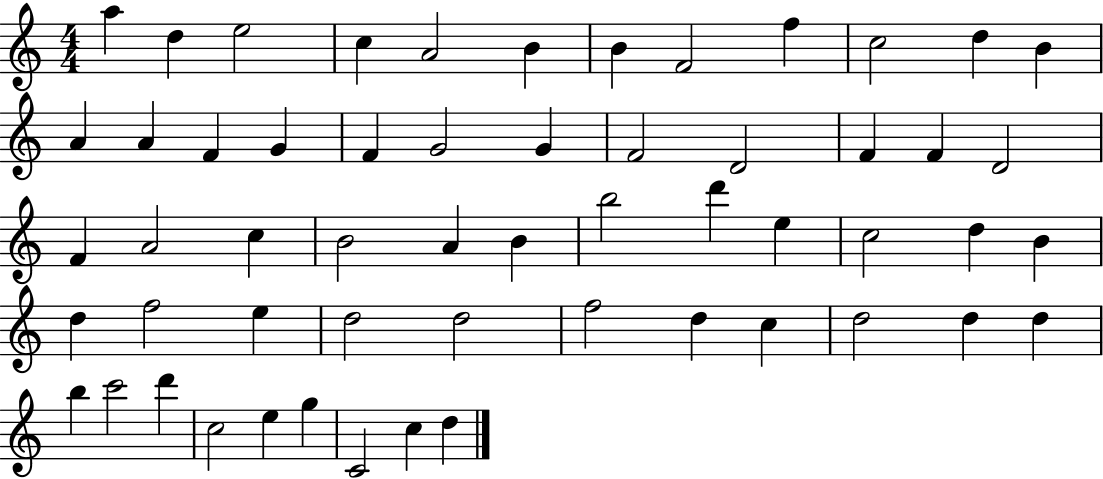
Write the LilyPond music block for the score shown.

{
  \clef treble
  \numericTimeSignature
  \time 4/4
  \key c \major
  a''4 d''4 e''2 | c''4 a'2 b'4 | b'4 f'2 f''4 | c''2 d''4 b'4 | \break a'4 a'4 f'4 g'4 | f'4 g'2 g'4 | f'2 d'2 | f'4 f'4 d'2 | \break f'4 a'2 c''4 | b'2 a'4 b'4 | b''2 d'''4 e''4 | c''2 d''4 b'4 | \break d''4 f''2 e''4 | d''2 d''2 | f''2 d''4 c''4 | d''2 d''4 d''4 | \break b''4 c'''2 d'''4 | c''2 e''4 g''4 | c'2 c''4 d''4 | \bar "|."
}